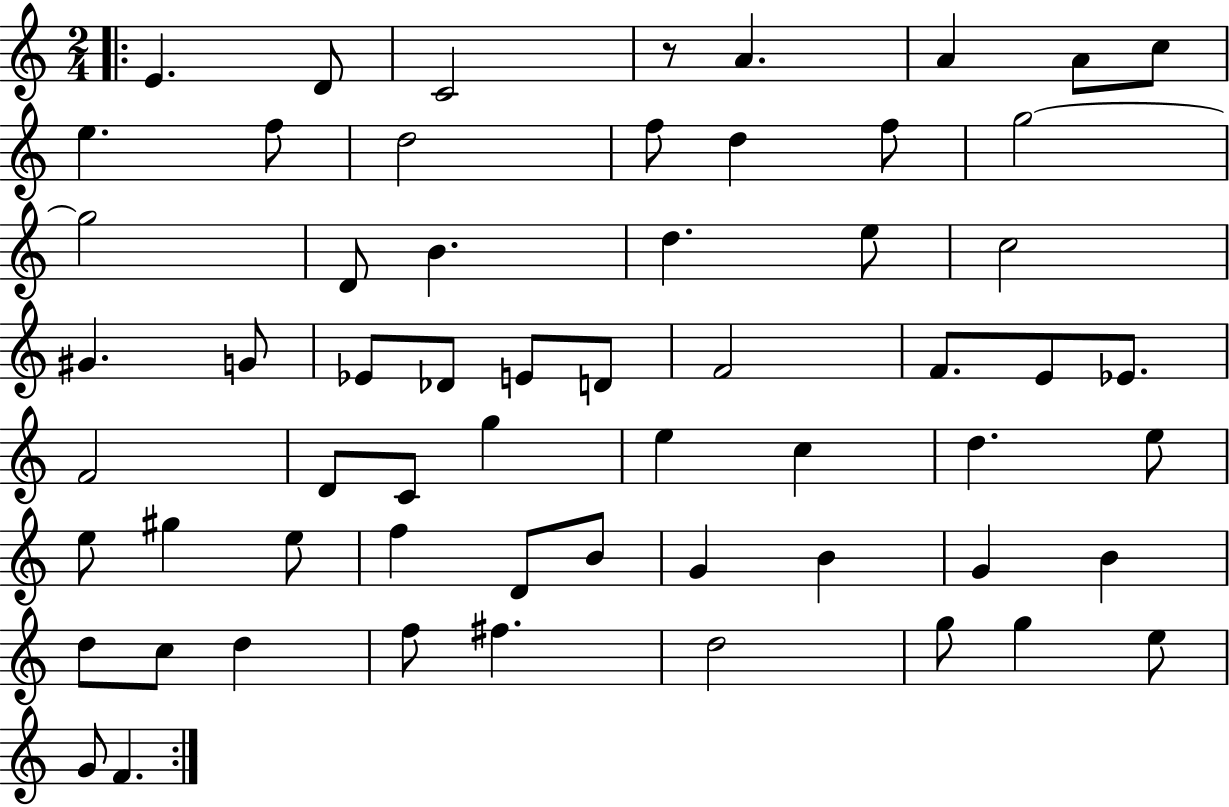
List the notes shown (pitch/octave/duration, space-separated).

E4/q. D4/e C4/h R/e A4/q. A4/q A4/e C5/e E5/q. F5/e D5/h F5/e D5/q F5/e G5/h G5/h D4/e B4/q. D5/q. E5/e C5/h G#4/q. G4/e Eb4/e Db4/e E4/e D4/e F4/h F4/e. E4/e Eb4/e. F4/h D4/e C4/e G5/q E5/q C5/q D5/q. E5/e E5/e G#5/q E5/e F5/q D4/e B4/e G4/q B4/q G4/q B4/q D5/e C5/e D5/q F5/e F#5/q. D5/h G5/e G5/q E5/e G4/e F4/q.